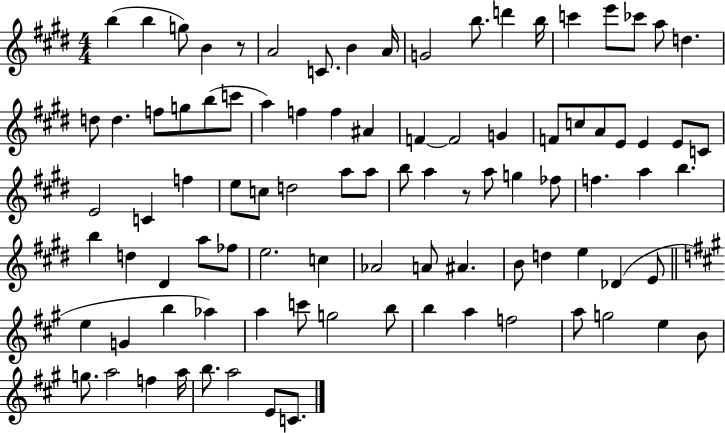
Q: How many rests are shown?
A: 2